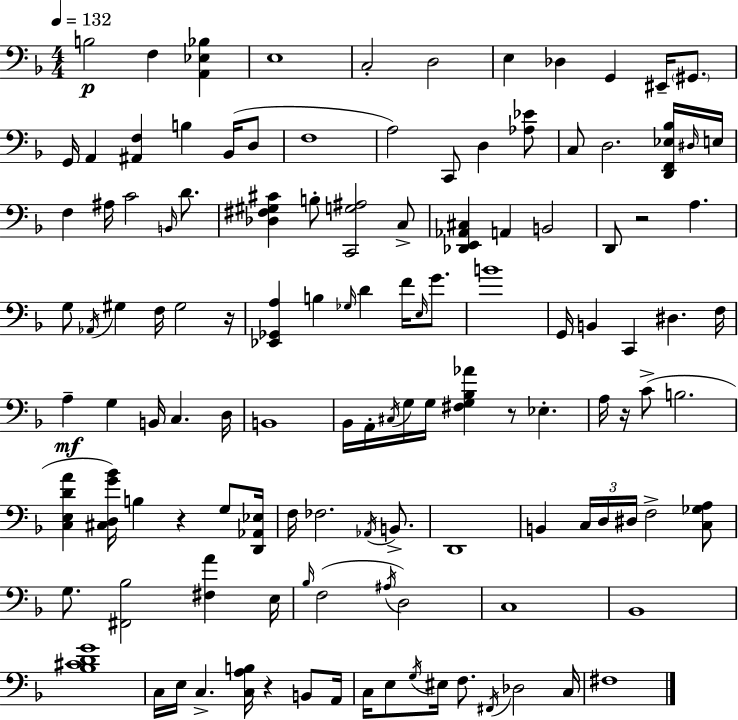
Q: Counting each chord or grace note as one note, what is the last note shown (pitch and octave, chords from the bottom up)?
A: F#3